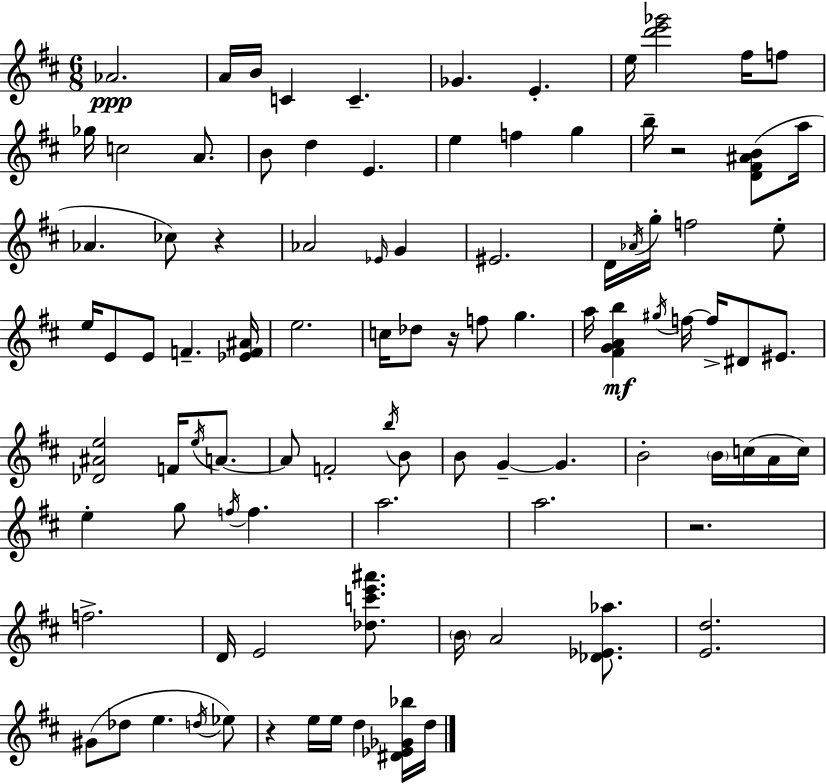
Ab4/h. A4/s B4/s C4/q C4/q. Gb4/q. E4/q. E5/s [D6,E6,Gb6]/h F#5/s F5/e Gb5/s C5/h A4/e. B4/e D5/q E4/q. E5/q F5/q G5/q B5/s R/h [D4,F#4,A#4,B4]/e A5/s Ab4/q. Cb5/e R/q Ab4/h {Eb4/s} G4/q E#4/h. D4/s {Ab4/s} G5/s F5/h E5/e E5/s E4/e E4/e F4/q. [Eb4,F4,A#4]/s E5/h. C5/s Db5/e R/s F5/e G5/q. A5/s [F#4,G4,A4,B5]/q {G#5/s} F5/s F5/s D#4/e E#4/e. [Db4,A#4,E5]/h F4/s {E5/s} A4/e. A4/e F4/h {B5/s} B4/e B4/e G4/q G4/q. B4/h B4/s C5/s A4/s C5/s E5/q G5/e {F5/s} F5/q. A5/h. A5/h. R/h. F5/h. D4/s E4/h [Db5,C6,E6,A#6]/e. B4/s A4/h [Db4,Eb4,Ab5]/e. [E4,D5]/h. G#4/e Db5/e E5/q. {D5/s} Eb5/e R/q E5/s E5/s D5/q [D#4,Eb4,Gb4,Bb5]/s D5/s